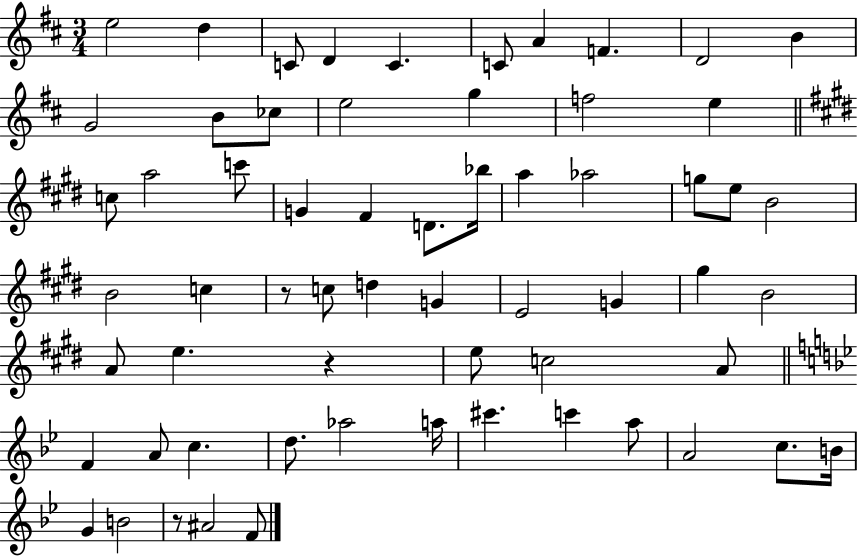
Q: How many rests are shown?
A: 3